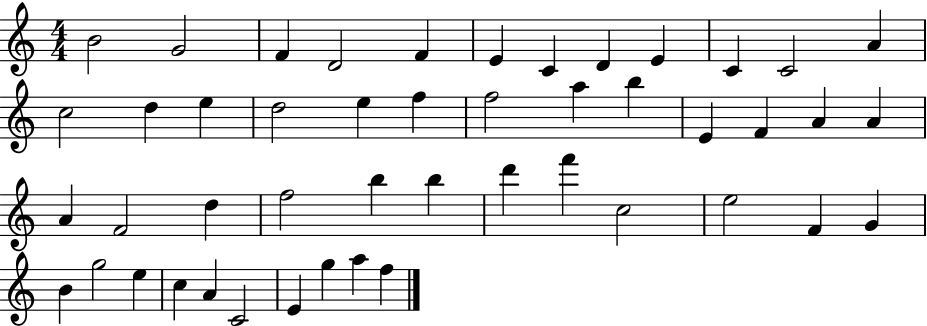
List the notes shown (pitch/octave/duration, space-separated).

B4/h G4/h F4/q D4/h F4/q E4/q C4/q D4/q E4/q C4/q C4/h A4/q C5/h D5/q E5/q D5/h E5/q F5/q F5/h A5/q B5/q E4/q F4/q A4/q A4/q A4/q F4/h D5/q F5/h B5/q B5/q D6/q F6/q C5/h E5/h F4/q G4/q B4/q G5/h E5/q C5/q A4/q C4/h E4/q G5/q A5/q F5/q